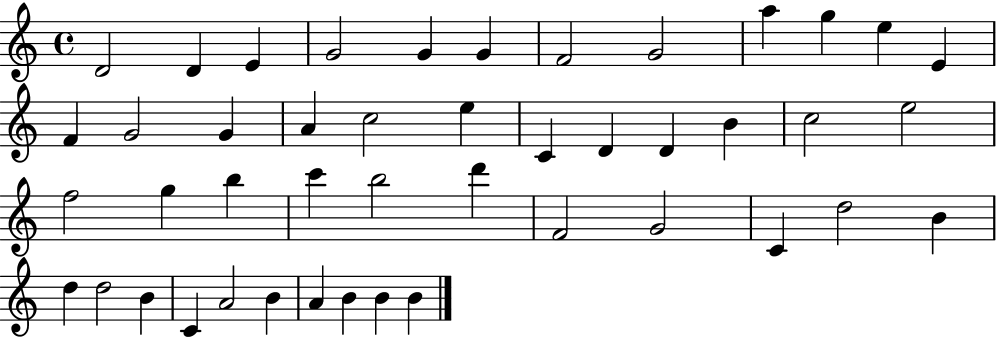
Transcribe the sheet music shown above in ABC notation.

X:1
T:
M:C
L:1/8
K:C
D4 D2 E2 | G4 G2 G2 | F4 G4 | a2 g2 e2 E2 |
F2 G4 G2 | A2 c4 e2 | C2 D2 D2 B2 | c4 e4 |
f4 g2 b2 | c'2 b4 d'2 | F4 G4 | C2 d4 B2 |
d2 d4 B2 | C2 A4 B2 | A2 B2 B2 B2 |]